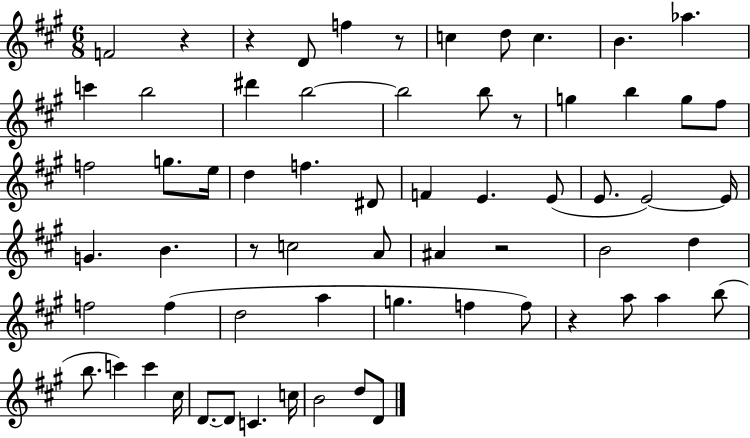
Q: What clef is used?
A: treble